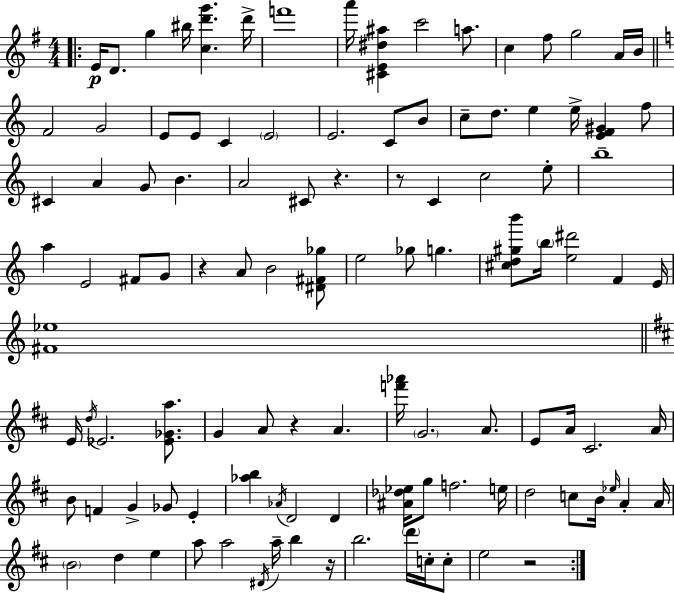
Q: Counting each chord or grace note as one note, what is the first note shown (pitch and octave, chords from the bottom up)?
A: E4